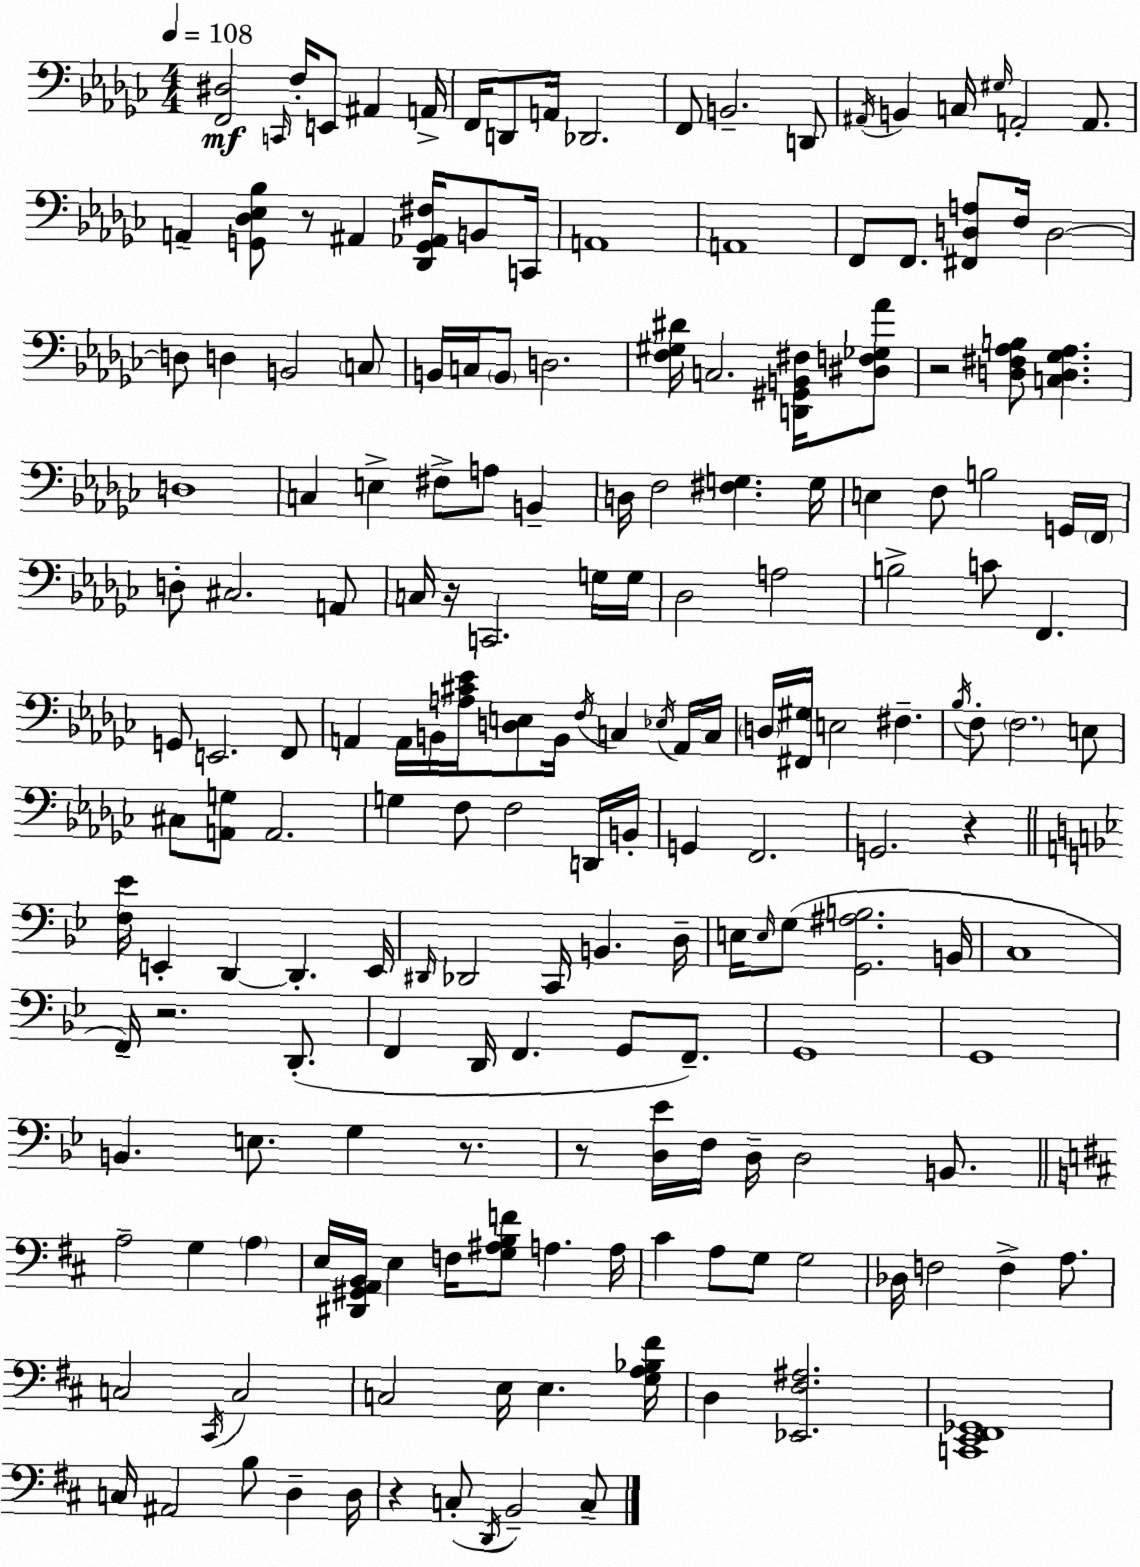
X:1
T:
M:4/4
L:1/8
Q:1/4=108
K:Ebm clef=bass
!mf![F,,^D,]4 {=C,,/2} .F,/2 =E,, ^A,,2 !accent!=A,,/2 | F,,/2 =D,, =A,,/2 _D,,6 | F,, !tenuto!=B,,6 =D,, | {/^A,,/2} =B,,2 =C,/2 {^G,/2} .=A,,4 =A,,3/2 |
!tenuto!=A,,2 [=G,,D,E,B,] z ^A,,2 [D,,=G,,_A,,^F,]/2 =B,, =C,,/2 | =A,,8 | =A,,8 | F,, F,,3/2 [^F,,=D,=A,] =F,/2 =D,4- |
=D, =D,2 =B,,4 =C, | =B,,/2 =C,/2 =B,, =D,6 | [F,^G,^D]/2 =C,6 [=D,,^G,,=B,,^F,]/2 [^D,=F,_G,A] | z4 [=D,^F,A,=B,] [=C,=D,G,A,]3 |
=D,8 | =C,2 !accent!=E,2 !accent!^F, =A, !tenuto!=B,,2 | =D,/2 F,4 [^F,=G,]3 =G,/2 | =E,2 F, =B,4 =G,,/2 F,,/2 |
.=D, ^C,6 =A,, | =C,/2 z/2 =C,,6 =G,/2 =G,/2 | D,4 =A,4 | !accent!=B,4 =C F,,3 |
=G,, =E,,6 F,, | =A,,2 =A,,/2 =B,,/2 [=A,^CE]/2 [=D,=E,] =B,,/2 {/F,/2} =C,2 {/_E,/2} =A,,/2 =C,/2 | =D,/2 [^F,,^G,]/2 =E,4 !tenuto!^F,3 | {/B,/2} .F, F,6 =E, |
^C, [=A,,=G,] =A,,6 | =G,2 F, F,4 =D,,/2 .=B,,/2 | =G,,2 F,,6 | =G,,6 z2 ||
K:Bb clef=bass
[F,E]/2 .=E,,2 D,,2- .D,,3 =E,,/2 | {^D,,/2} _D,,4 C,,/2 =B,,3 !tenuto!=D,/2 | =E,/2 {=E,/2} (G, [G,,^A,=B,]6 =B,,/2 | C,8 |
!tenuto!F,,/2) z6 (.D,,3/2 | F,,2 D,,/2 F,,3 G,, !tenuto!F,,3/2) | G,,8 | G,,8 |
=B,,3 =E,3/2 G,2 z3/2 | z [D,E]/2 F,/2 !tenuto!D,/2 D,4 =B,,3/2 ||
K:D clef=bass
!tenuto!A,4 G,2 A,2 | E,/2 [^D,,^G,,A,,B,,]/2 E,2 =F,/2 [=G,^A,B,=F] =A,3 =A,/2 | C2 A, G, G,4 | _D,/2 =F,4 !accent!=F,2 A,3/2 |
=C,4 {/^C,,/2} =C,4 | =C,4 E,/2 E,3 [G,A,_B,F]/2 | D,2 [_E,,F,^A,]6 | [=C,,E,,F,,_G,,]8 |
=C,/2 ^A,,4 B, !tenuto!D,2 D,/2 | z2 (.=C, {/D,,/2} !tenuto!B,,4) !tenuto!=C, |]